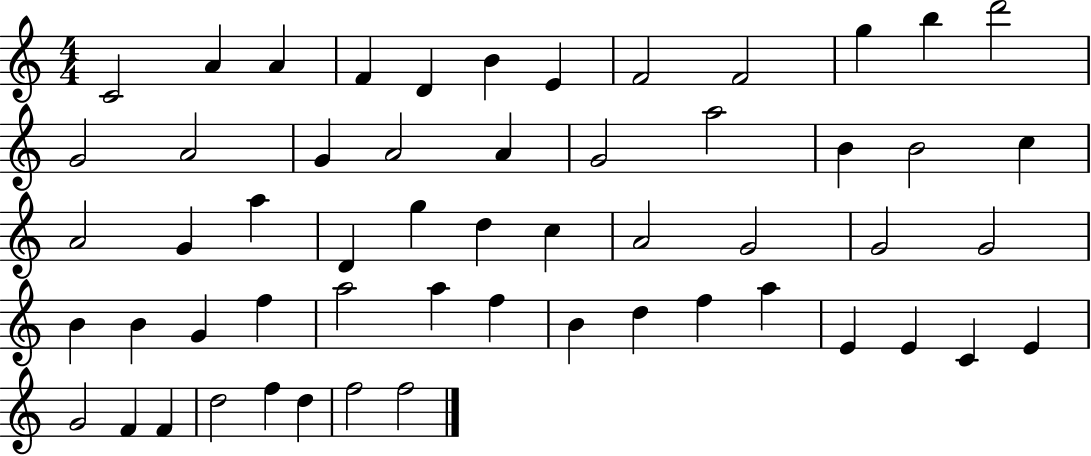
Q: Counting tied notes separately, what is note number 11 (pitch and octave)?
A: B5